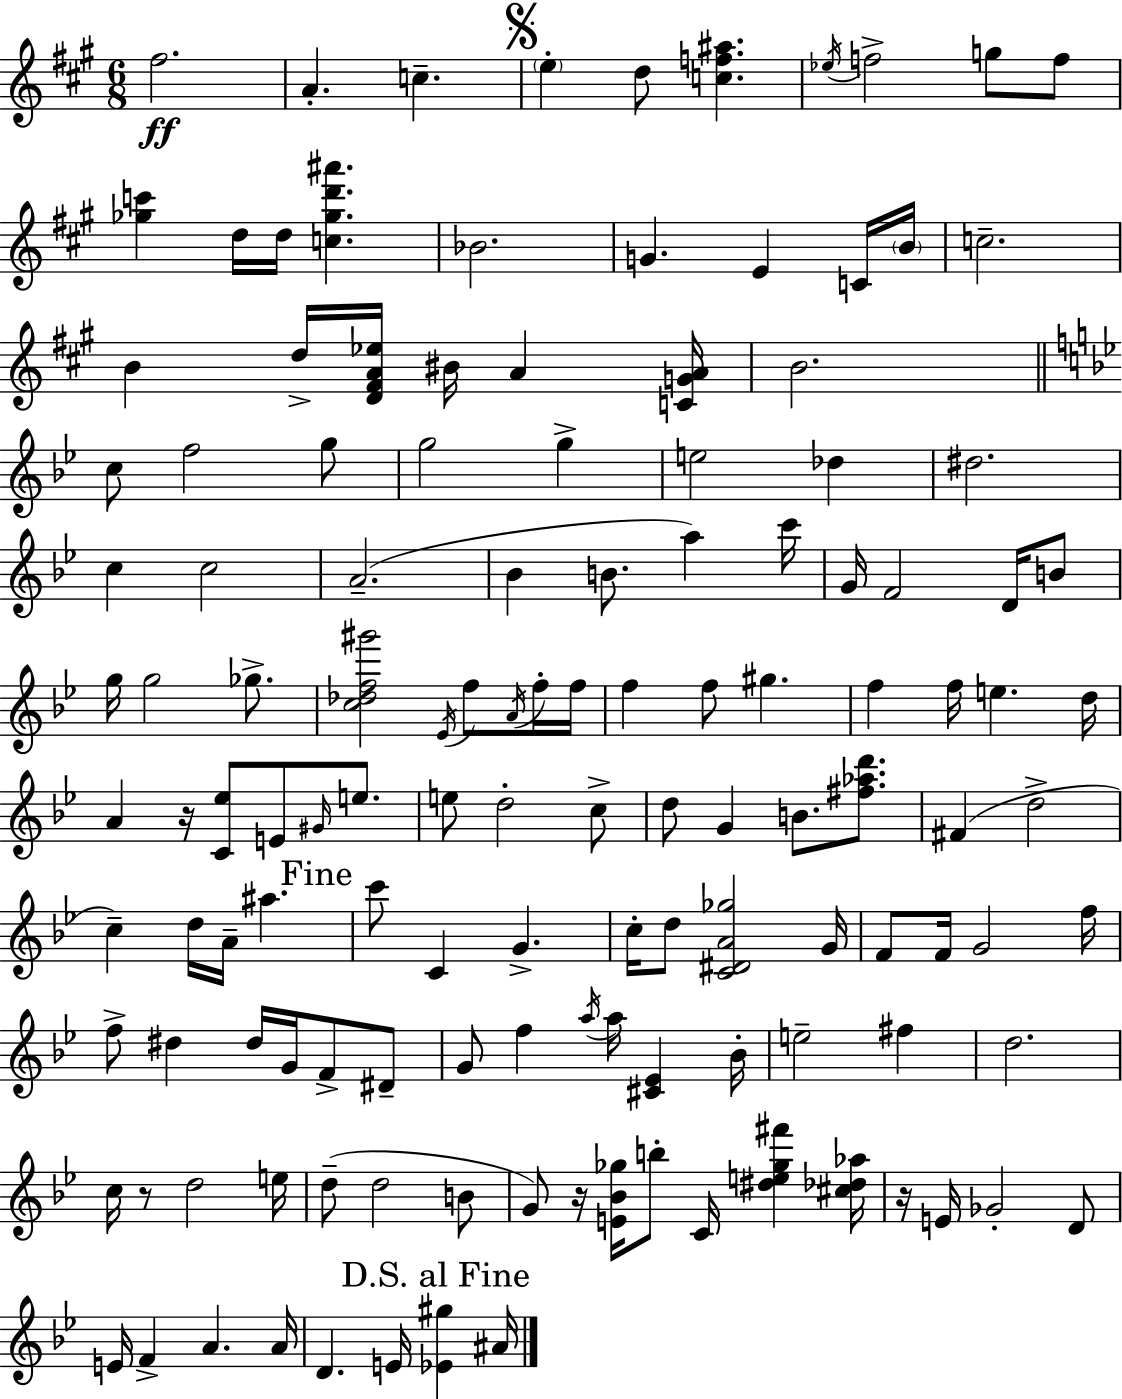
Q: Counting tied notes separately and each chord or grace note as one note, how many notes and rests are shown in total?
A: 133